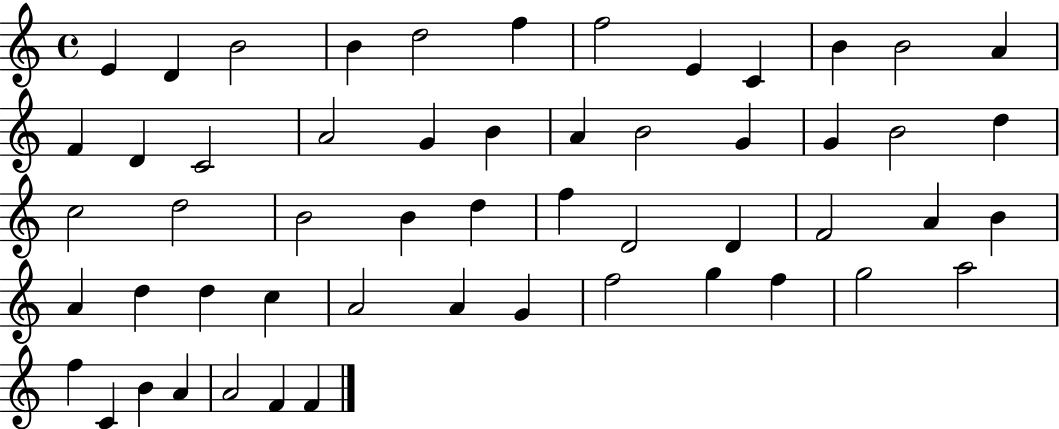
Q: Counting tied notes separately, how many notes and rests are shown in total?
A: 54